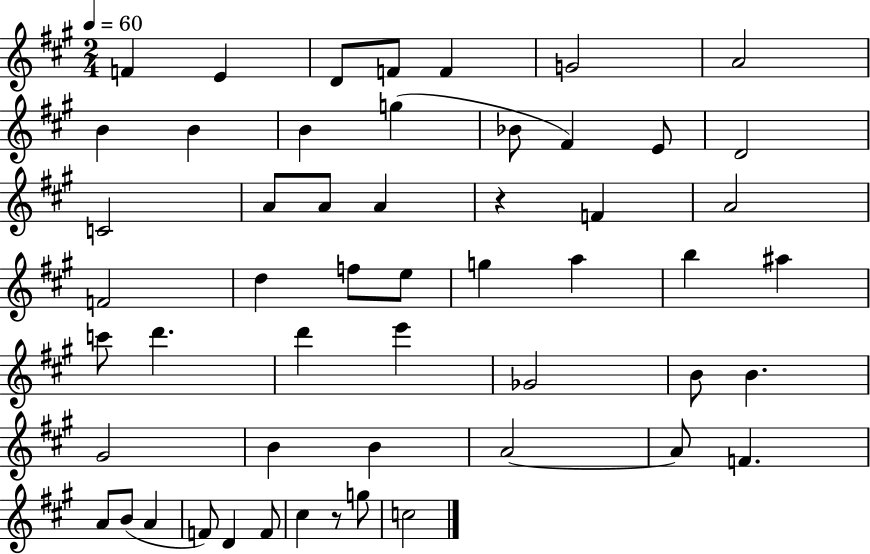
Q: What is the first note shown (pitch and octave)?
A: F4